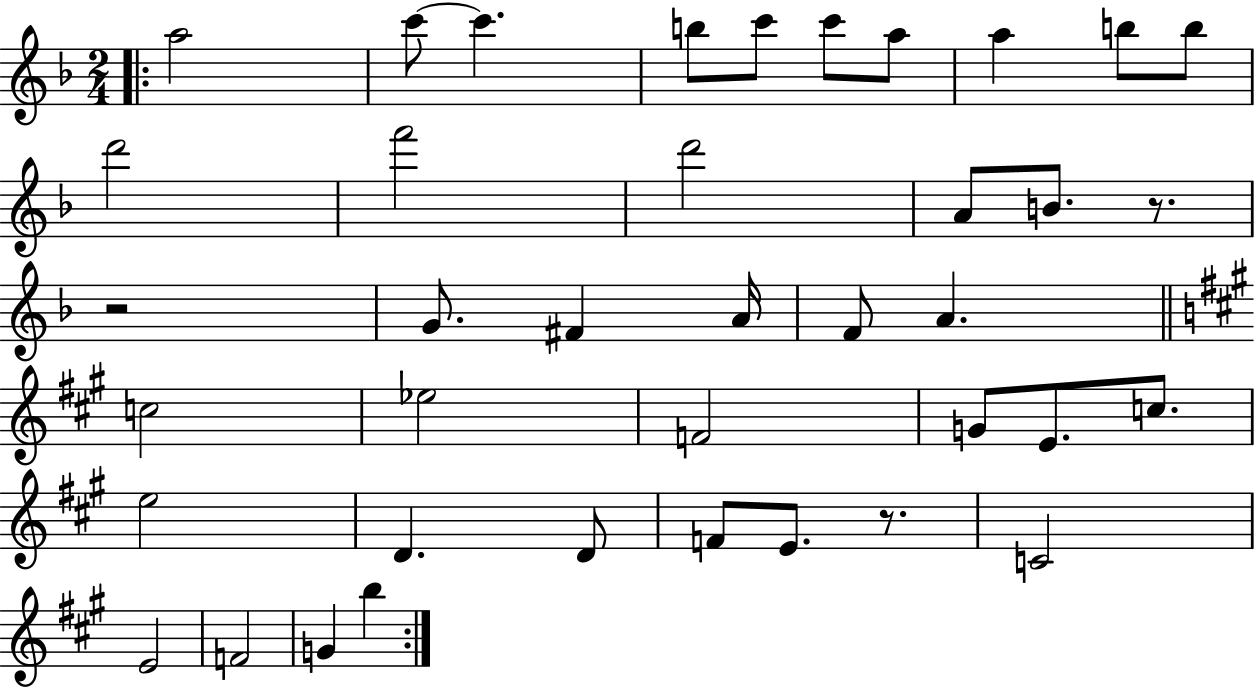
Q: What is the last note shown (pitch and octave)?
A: B5